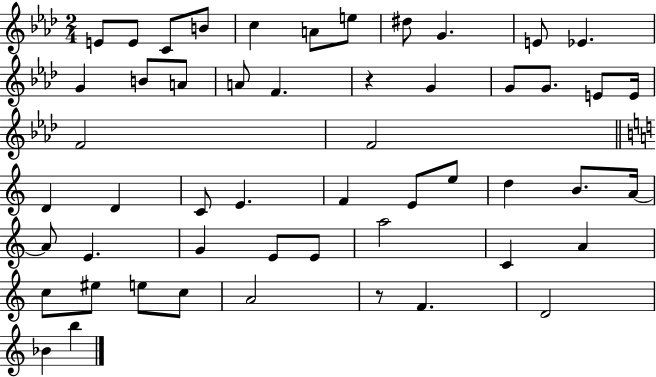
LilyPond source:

{
  \clef treble
  \numericTimeSignature
  \time 2/4
  \key aes \major
  e'8 e'8 c'8 b'8 | c''4 a'8 e''8 | dis''8 g'4. | e'8 ees'4. | \break g'4 b'8 a'8 | a'8 f'4. | r4 g'4 | g'8 g'8. e'8 e'16 | \break f'2 | f'2 | \bar "||" \break \key a \minor d'4 d'4 | c'8 e'4. | f'4 e'8 e''8 | d''4 b'8. a'16~ | \break a'8 e'4. | g'4 e'8 e'8 | a''2 | c'4 a'4 | \break c''8 eis''8 e''8 c''8 | a'2 | r8 f'4. | d'2 | \break bes'4 b''4 | \bar "|."
}